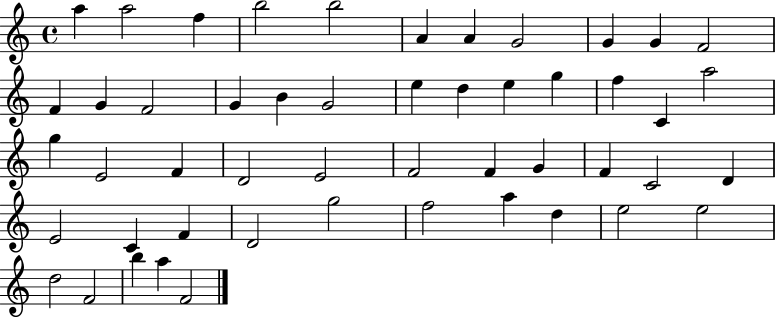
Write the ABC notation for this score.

X:1
T:
M:C
L:1/8
K:C
a2 a4 f2 | b4 b4 | A2 A2 G4 | G2 G2 F4 |
F2 G2 F4 | G2 B2 G4 | e2 d2 e2 g2 | f2 C2 a4 |
g2 E4 F2 | D4 E4 | F4 F2 G2 | F2 C4 D2 |
E4 C2 F2 | D4 g4 | f4 a2 d2 | e4 e4 |
d4 F4 | b2 a2 F4 |]